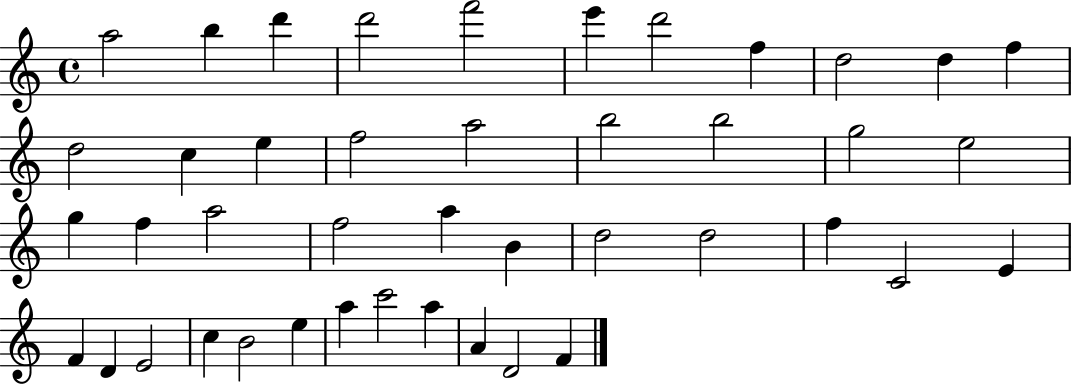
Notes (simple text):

A5/h B5/q D6/q D6/h F6/h E6/q D6/h F5/q D5/h D5/q F5/q D5/h C5/q E5/q F5/h A5/h B5/h B5/h G5/h E5/h G5/q F5/q A5/h F5/h A5/q B4/q D5/h D5/h F5/q C4/h E4/q F4/q D4/q E4/h C5/q B4/h E5/q A5/q C6/h A5/q A4/q D4/h F4/q